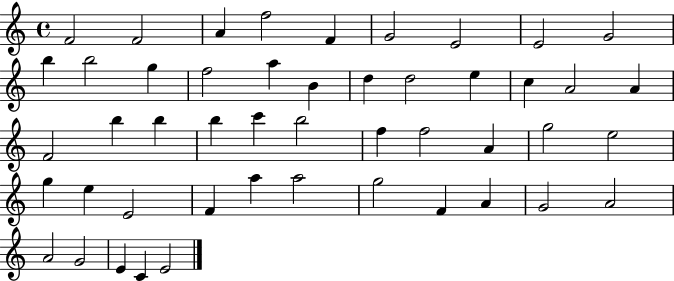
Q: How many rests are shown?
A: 0